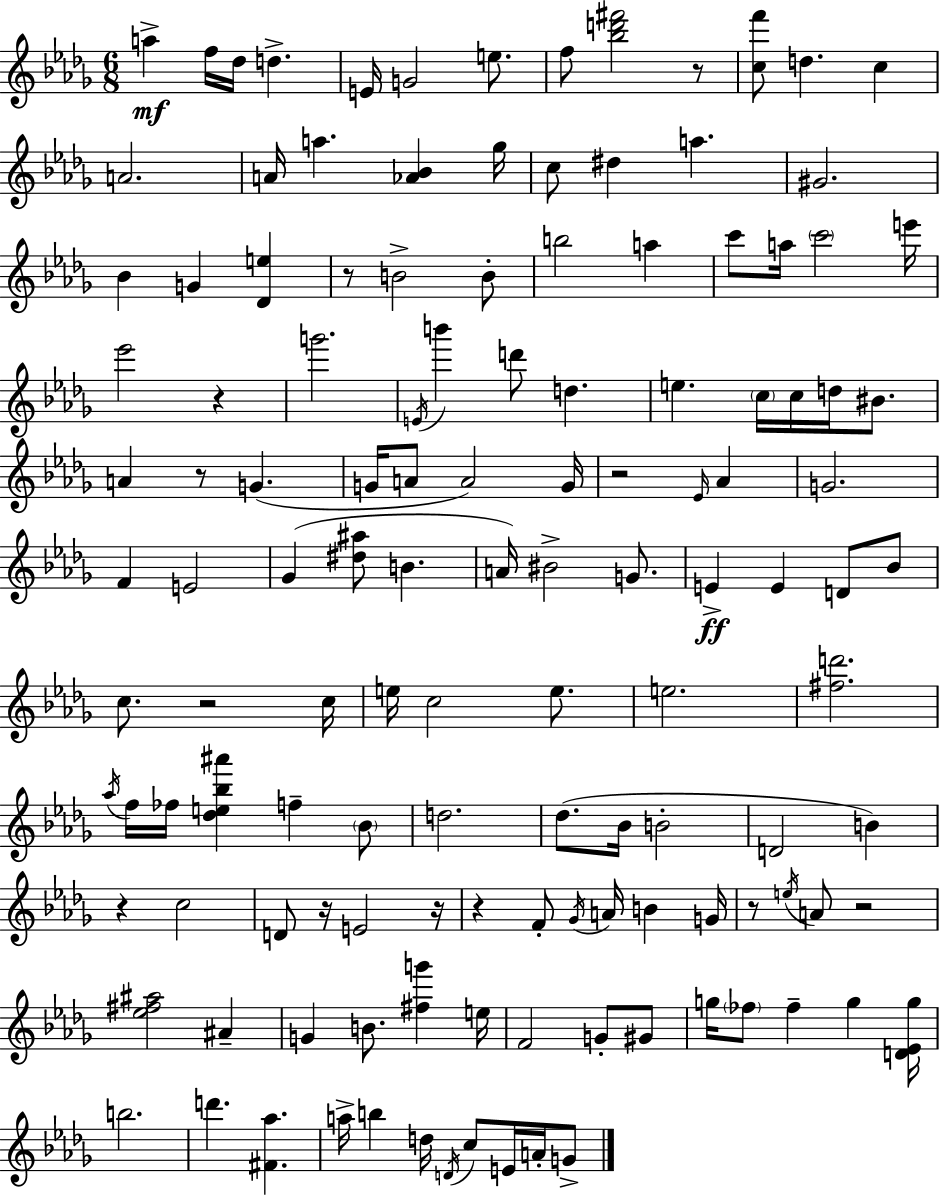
{
  \clef treble
  \numericTimeSignature
  \time 6/8
  \key bes \minor
  a''4->\mf f''16 des''16 d''4.-> | e'16 g'2 e''8. | f''8 <bes'' d''' fis'''>2 r8 | <c'' f'''>8 d''4. c''4 | \break a'2. | a'16 a''4. <aes' bes'>4 ges''16 | c''8 dis''4 a''4. | gis'2. | \break bes'4 g'4 <des' e''>4 | r8 b'2-> b'8-. | b''2 a''4 | c'''8 a''16 \parenthesize c'''2 e'''16 | \break ees'''2 r4 | g'''2. | \acciaccatura { e'16 } b'''4 d'''8 d''4. | e''4. \parenthesize c''16 c''16 d''16 bis'8. | \break a'4 r8 g'4.( | g'16 a'8 a'2) g'16 | r2 \grace { ees'16 } aes'4 | g'2. | \break f'4 e'2 | ges'4( <dis'' ais''>8 b'4. | a'16) bis'2-> g'8. | e'4->\ff e'4 d'8 bes'8 | \break c''8. r2 c''16 | e''16 c''2 e''8. | e''2. | <fis'' d'''>2. | \break \acciaccatura { aes''16 } f''16 fes''16 <des'' e'' bes'' ais'''>4 f''4-- \parenthesize bes'8 | d''2. | des''8.( bes'16 b'2-. | d'2 b'4) | \break r4 c''2 | d'8 r16 e'2 r16 | r4 f'8-. \acciaccatura { ges'16 } a'16 b'4 g'16 | r8 \acciaccatura { e''16 } a'8 r2 | \break <ees'' fis'' ais''>2 ais'4-- | g'4 b'8. <fis'' g'''>4 e''16 | f'2 g'8-. gis'8 | g''16 \parenthesize fes''8 fes''4-- g''4 <d' ees' g''>16 | \break b''2. | d'''4. <fis' aes''>4. | a''16-> b''4 d''16 \acciaccatura { d'16 } c''8 e'16 a'16-. g'8-> | \bar "|."
}